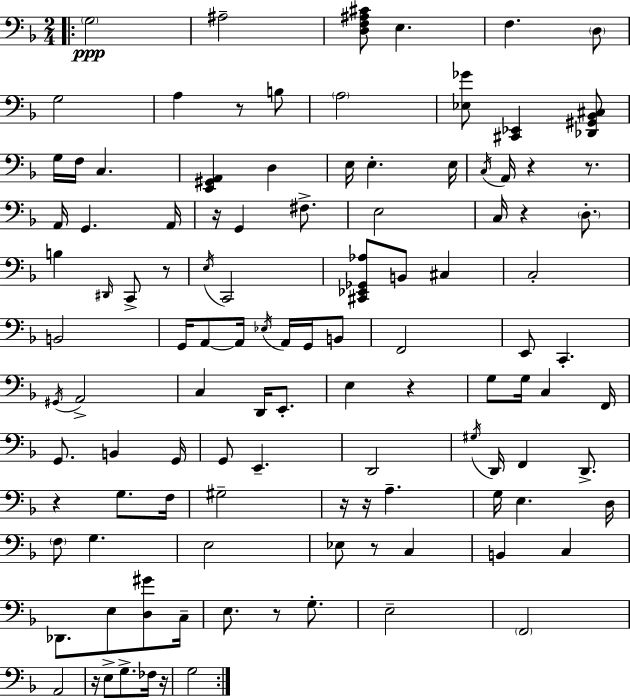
G3/h A#3/h [D3,F3,A#3,C#4]/e E3/q. F3/q. D3/e G3/h A3/q R/e B3/e A3/h [Eb3,Gb4]/e [C#2,Eb2]/q [Db2,G#2,Bb2,C#3]/e G3/s F3/s C3/q. [E2,G#2,A2]/q D3/q E3/s E3/q. E3/s {C3/s} A2/s R/q R/e. A2/s G2/q. A2/s R/s G2/q F#3/e. E3/h C3/s R/q D3/e. B3/q {D#2/s} C2/e R/e {E3/s} C2/h [C#2,Eb2,Gb2,Ab3]/e B2/e C#3/q C3/h B2/h G2/s A2/e A2/s {Eb3/s} A2/s G2/s B2/e F2/h E2/e C2/q. {G#2/s} A2/h C3/q D2/s E2/e. E3/q R/q G3/e G3/s C3/q F2/s G2/e. B2/q G2/s G2/e E2/q. D2/h {G#3/s} D2/s F2/q D2/e. R/q G3/e. F3/s G#3/h R/s R/s A3/q. G3/s E3/q. D3/s F3/e G3/q. E3/h Eb3/e R/e C3/q B2/q C3/q Db2/e. E3/e [D3,G#4]/e C3/s E3/e. R/e G3/e. E3/h F2/h A2/h R/s E3/e G3/e. Fb3/s R/s G3/h